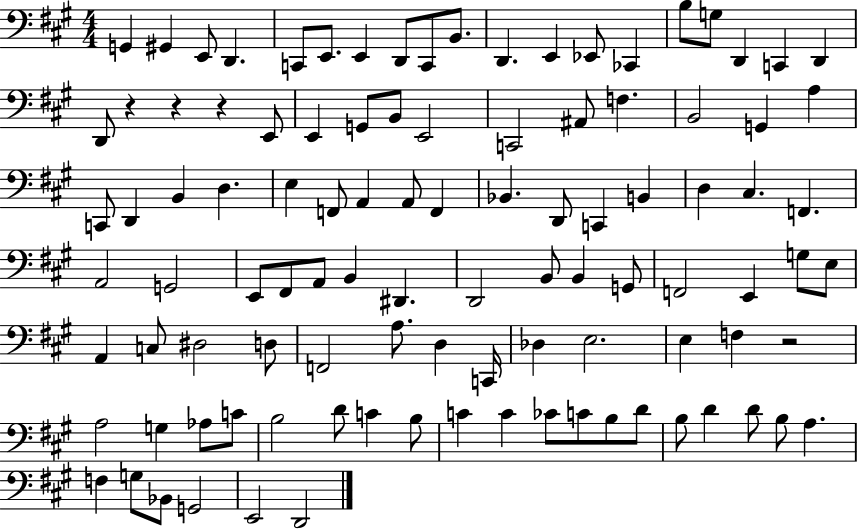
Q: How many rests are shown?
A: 4